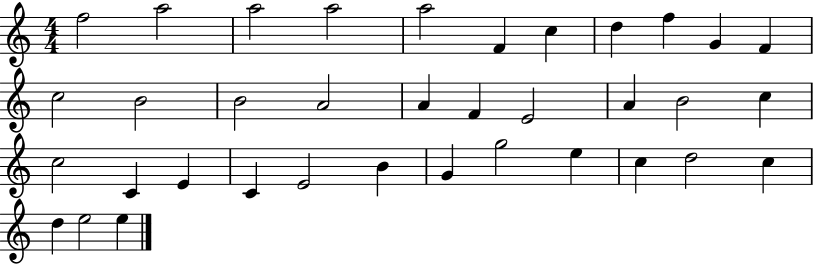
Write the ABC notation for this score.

X:1
T:
M:4/4
L:1/8
K:C
f4 a4 | a4 a4 | a4 F2 c2 | d2 f2 G2 F2 |
c4 B4 | B4 A4 | A2 F2 E4 | A2 B4 c2 |
c4 C2 E2 | C2 E4 B2 | G2 g4 e2 | c2 d4 c2 |
d2 e4 e2 |]